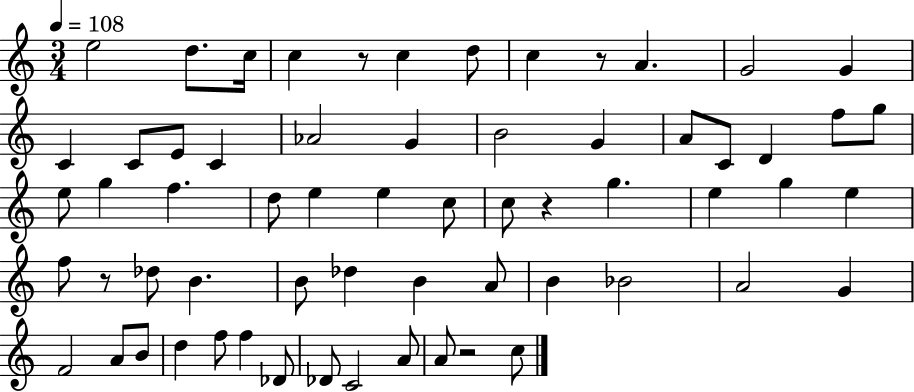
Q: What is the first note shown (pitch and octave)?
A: E5